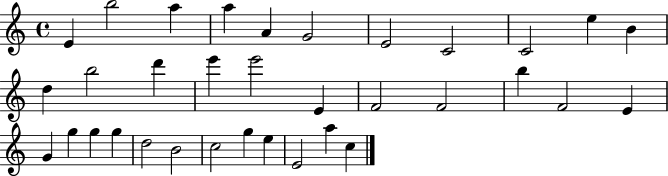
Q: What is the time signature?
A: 4/4